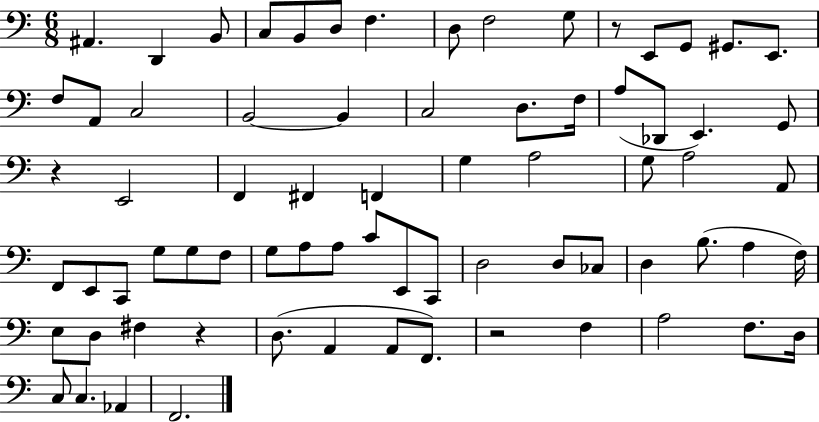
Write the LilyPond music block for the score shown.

{
  \clef bass
  \numericTimeSignature
  \time 6/8
  \key c \major
  ais,4. d,4 b,8 | c8 b,8 d8 f4. | d8 f2 g8 | r8 e,8 g,8 gis,8. e,8. | \break f8 a,8 c2 | b,2~ b,4 | c2 d8. f16 | a8( des,8 e,4.) g,8 | \break r4 e,2 | f,4 fis,4 f,4 | g4 a2 | g8 a2 a,8 | \break f,8 e,8 c,8 g8 g8 f8 | g8 a8 a8 c'8 e,8 c,8 | d2 d8 ces8 | d4 b8.( a4 f16) | \break e8 d8 fis4 r4 | d8.( a,4 a,8 f,8.) | r2 f4 | a2 f8. d16 | \break c8 c4. aes,4 | f,2. | \bar "|."
}